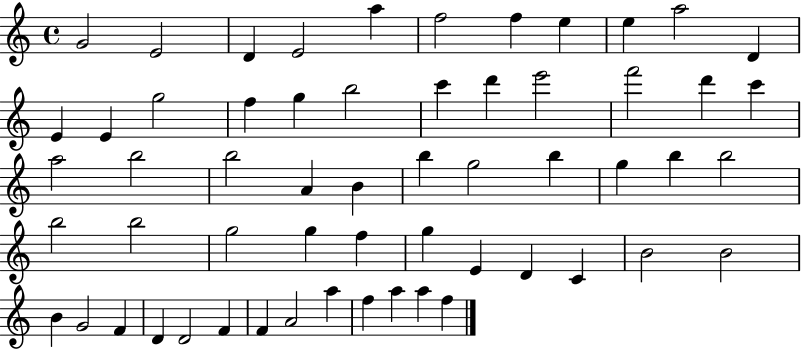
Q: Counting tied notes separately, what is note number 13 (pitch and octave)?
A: E4